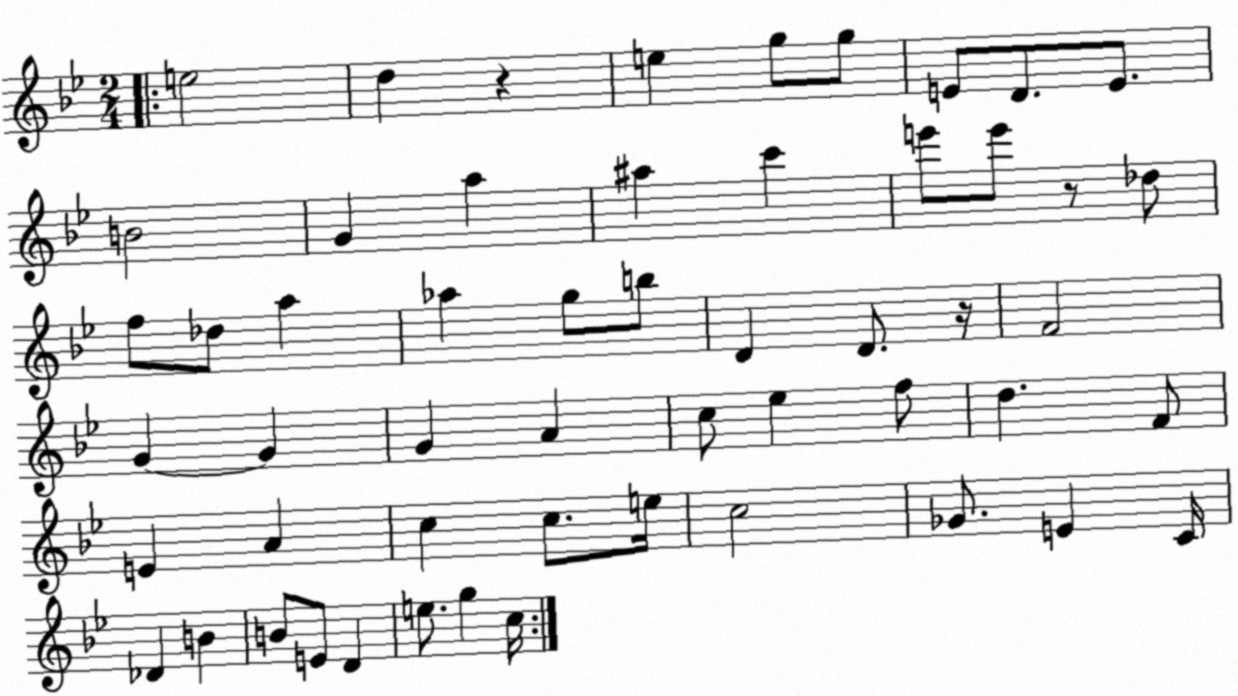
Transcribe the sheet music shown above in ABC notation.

X:1
T:
M:2/4
L:1/8
K:Bb
|: =e4 | d2 z2 | =e2 g g | =E D3/2 =E3/2 |
=B4 | G2 a2 | ^a2 c'2 | =e' =e' z _d |
f _d a2 | _a2 g =b | D2 D3/2 z/2 | F4 |
G2- G2 | G2 A2 | c e2 f | d3 F |
=E2 A2 | c2 c3/2 =e/2 | c4 | _G3/2 =E2 C/2 |
_D2 =B2 | =B =E D2 | =e3/2 g2 c/2 :|